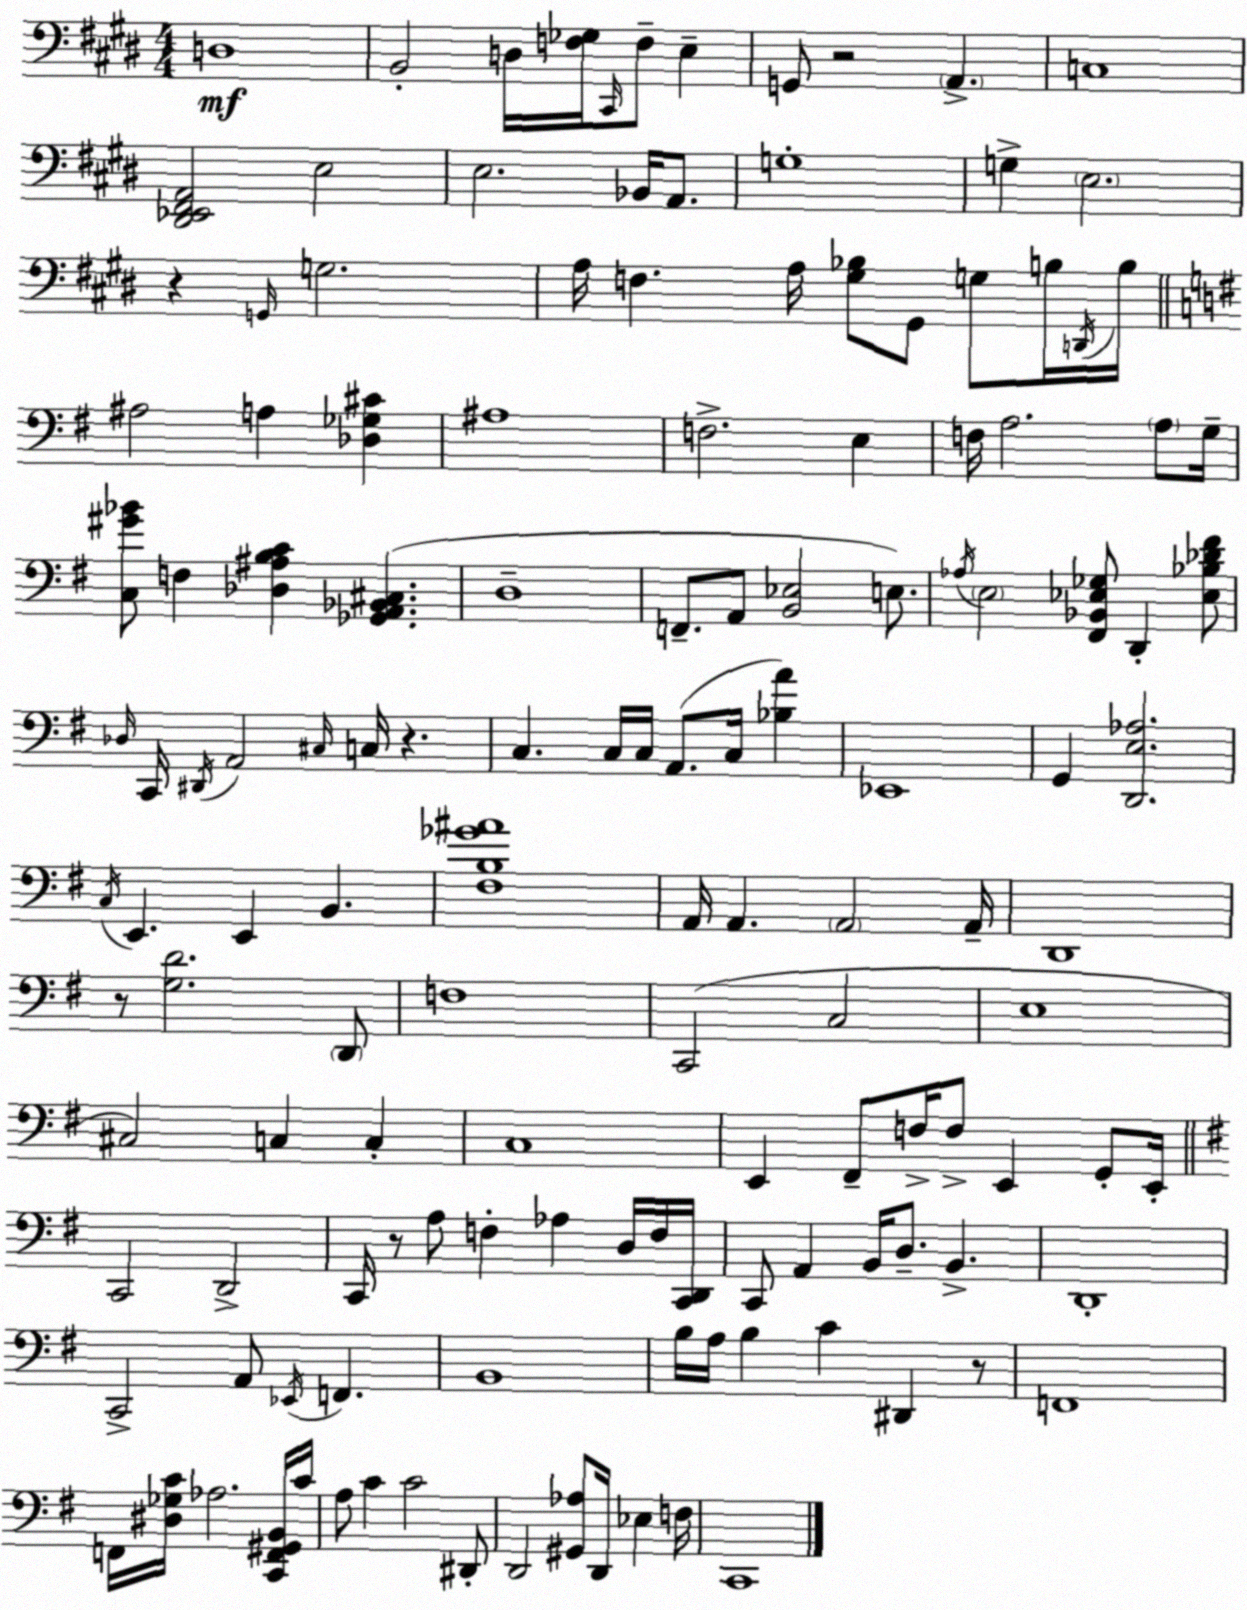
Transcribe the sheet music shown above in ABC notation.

X:1
T:
M:4/4
L:1/8
K:E clef=bass
!mf!=D,8 | .B,,4 =D,/2 [=F,_G,]/2 {C,,/2} !tenuto!=F, !tenuto!E,2 | =G,, z4 !accent!A,,3 | =C,8 |
[D,,_E,,F,,A,,]4 =E,4 | E,6 _B,,/2 A,,3/2 | .=G,8 | !accent!=G,2 E,6 |
z2 {=G,,/2} =G,6 | A,/2 =F,3 A,/2 [G,_B,] G,, =G, =B,/2 {/=D,,/2} =B,/2 ||
K:Em clef=bass
^A,4 =A,2 [_D,_G,^C]2 | ^A,8 | !accent!=F,6 E,2 | =F,/2 A,6 A, !tenuto!G,/2 |
[C,^G_B] =F,2 [_D,^A,=B,C]2 ([_G,,=A,,_B,,^C,]3 | !tenuto!D,8 | !tenuto!=F,,3/2 A,, [B,,_E,]4 =E,3/2) | {/_A,/2} E,4 [F,,_B,,_E,_G,] .D,,2 [_E,_B,_DF] |
{_D,/2} C,,/2 {/^D,,/2} A,,4 {^C,/2} =C,/2 z3 | C,3 C,/2 C,/2 (A,,3/2 C,/2 [_B,A]2) | _E,,8 | G,,2 [D,,E,_A,]6 |
{/C,/2} E,,3 E,,2 B,,3 | [F,B,_G^A]8 | A,,/2 A,,3 A,,4 !tenuto!A,,/2 | D,,8 |
z [G,D]6 D,, | =F,8 | (C,,4 C,4 | E,8 |
^C,4) =C,2 .=C,2 | C,8 | E,,2 !tenuto!F,, !accent!=F,/2 !accent!=F, E,,2 .G,, .E,,/2 ||
K:G clef=bass
C,,4 !accent!D,,4 | C,,/2 z A, .=F,2 _A,2 D,/2 =F,/2 [C,,D,,]/2 | C,, A,,2 B,,/2 !tenuto!D,3/2 !accent!B,,3 | .D,,8 |
!accent!C,,4 A,, {/_E,,/2} =F,,3 | B,,8 | B,/2 A,/2 B,2 C2 ^D,,2 z | =F,,8 |
=F,,/2 [^D,_G,C]/2 _A,6 [C,,=F,,^G,,B,,]/2 C/2 | A, C2 C4 .^D,, | D,,4 [^G,,_A,] D,,/2 _E,2 =F,/2 | C,,8 |]